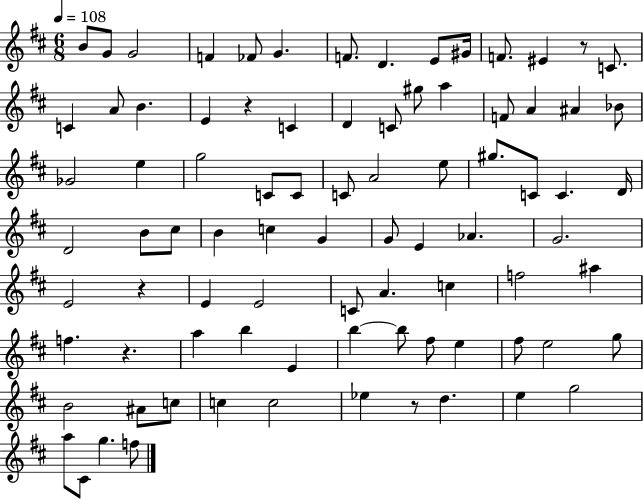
X:1
T:
M:6/8
L:1/8
Q:1/4=108
K:D
B G G4 | =F2 _F G3 | =F3/2 D3 E ^G/2 | =F3/2 ^E2 z =C3/2 |
=C2 A B3 | E2 z2 =C2 | D2 =C ^g a2 | =F A2 ^A2 _B |
_G4 e2 | g4 =C =C | =C A4 e | ^g3/2 =C =C3 D/2 |
D4 B c | B2 =c2 G2 | G E2 _A3 | G6 |
E4 z2 | E2 E4 | =C A3 =c2 | =f4 ^a2 |
=f3 z3 | a2 b2 E2 | b2- b f e2 | f e4 g |
B4 ^A =c | =c2 =c4 | _e2 z d3 | e2 g4 |
a C g3 =f |]